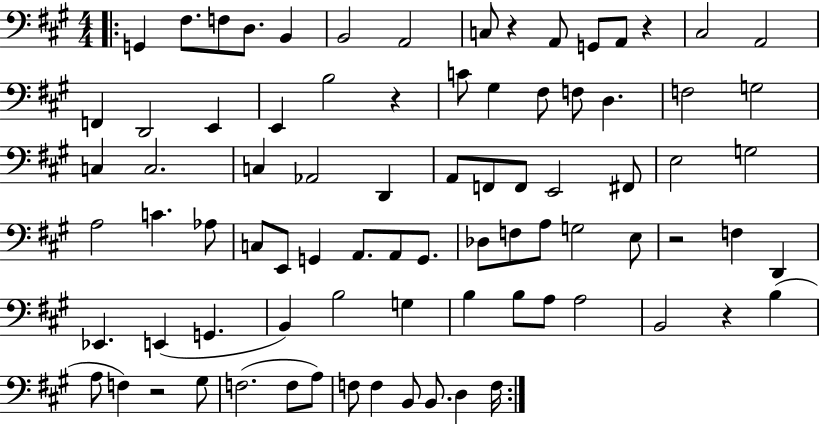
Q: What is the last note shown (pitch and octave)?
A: F3